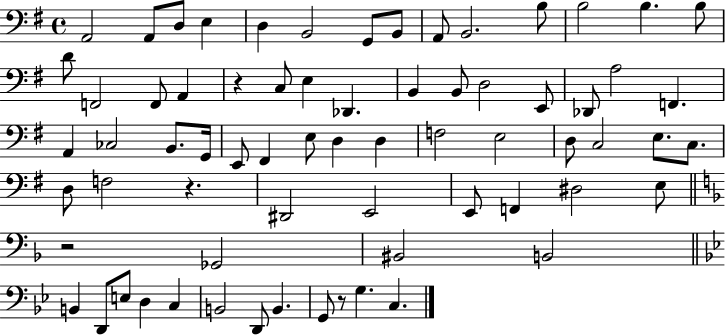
A2/h A2/e D3/e E3/q D3/q B2/h G2/e B2/e A2/e B2/h. B3/e B3/h B3/q. B3/e D4/e F2/h F2/e A2/q R/q C3/e E3/q Db2/q. B2/q B2/e D3/h E2/e Db2/e A3/h F2/q. A2/q Cb3/h B2/e. G2/s E2/e F#2/q E3/e D3/q D3/q F3/h E3/h D3/e C3/h E3/e. C3/e. D3/e F3/h R/q. D#2/h E2/h E2/e F2/q D#3/h E3/e R/h Gb2/h B#2/h B2/h B2/q D2/e E3/e D3/q C3/q B2/h D2/e B2/q. G2/e R/e G3/q. C3/q.